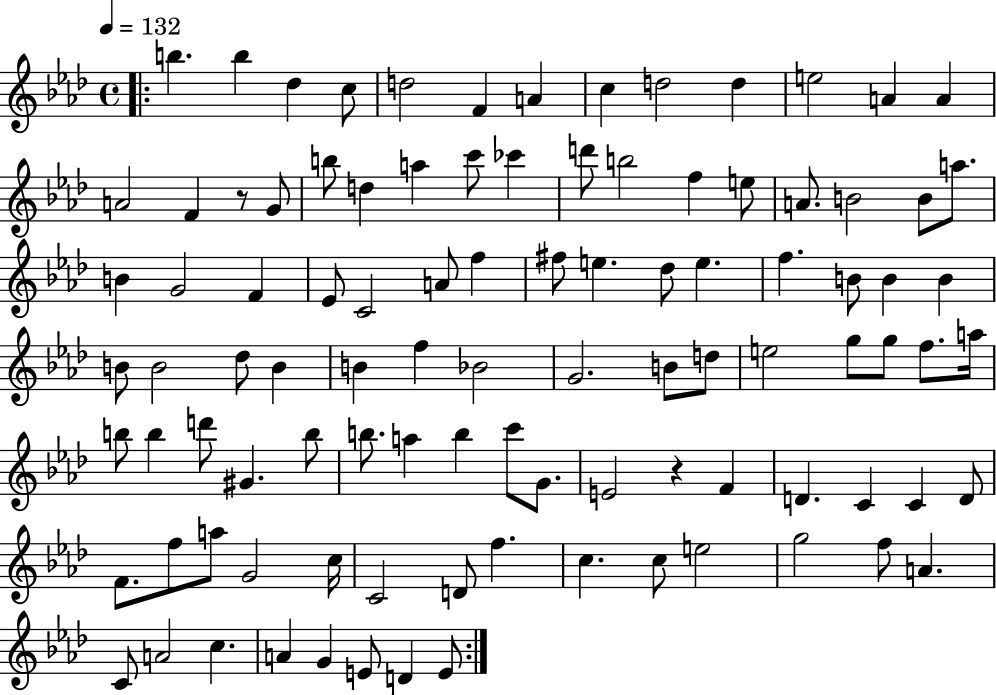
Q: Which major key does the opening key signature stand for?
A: Ab major